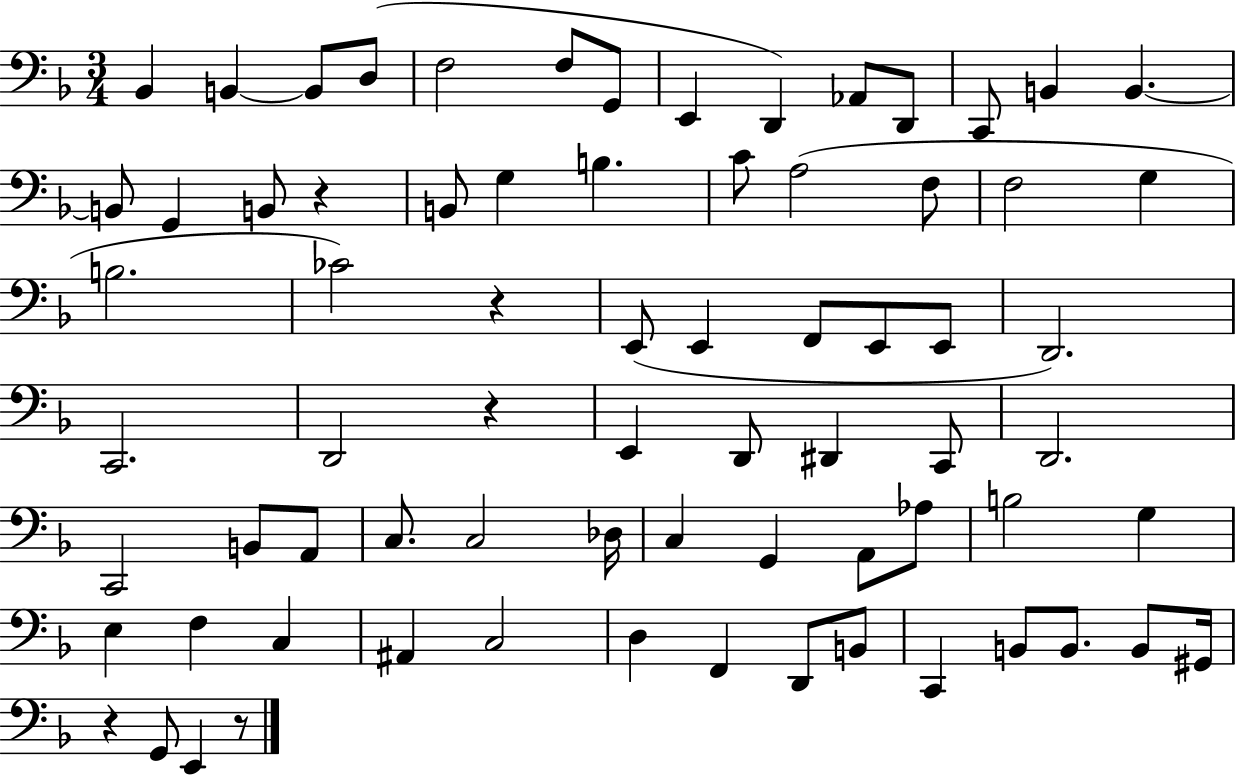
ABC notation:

X:1
T:
M:3/4
L:1/8
K:F clef=bass
B,,2 =B,,2- =B,, (D, | F,4 F, G,, | E,,2 D,,2) _A,, D,, | C,, =B,,2 =B,,3- |
=B,, G,,2 =B,, z2 | =B,, G,2 =B,3 | C (A,4 F, | F,4 G,2 |
=B,6 | _C4) z2 | (E,, E,,2 F,, E,, E,, | D,,6) |
C,,6 | D,,4 z2 | E,,2 D,, ^D,,2 C,, | D,,6 |
C,,4 =B,, A,, | C,3/2 C,4 _D,/2 | C,2 G,,2 A,, _A, | =B,4 G,2 |
E,2 F,2 C,2 | ^A,,2 C,4 | D,2 F,,2 D,, =B,, | C,,2 =B,, =B,,3/2 =B,, ^G,,/2 |
z2 G,, E,,2 z |]